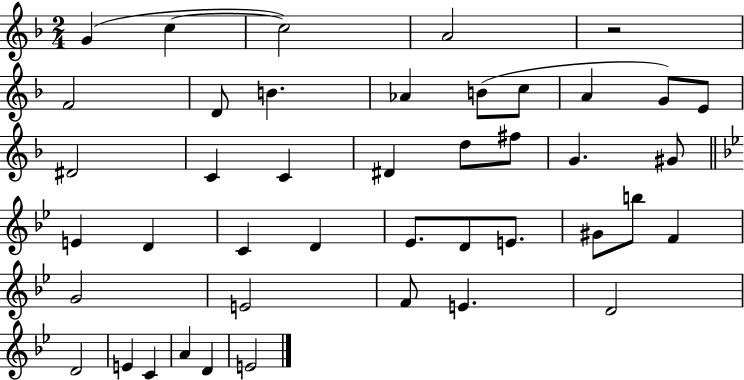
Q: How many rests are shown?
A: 1